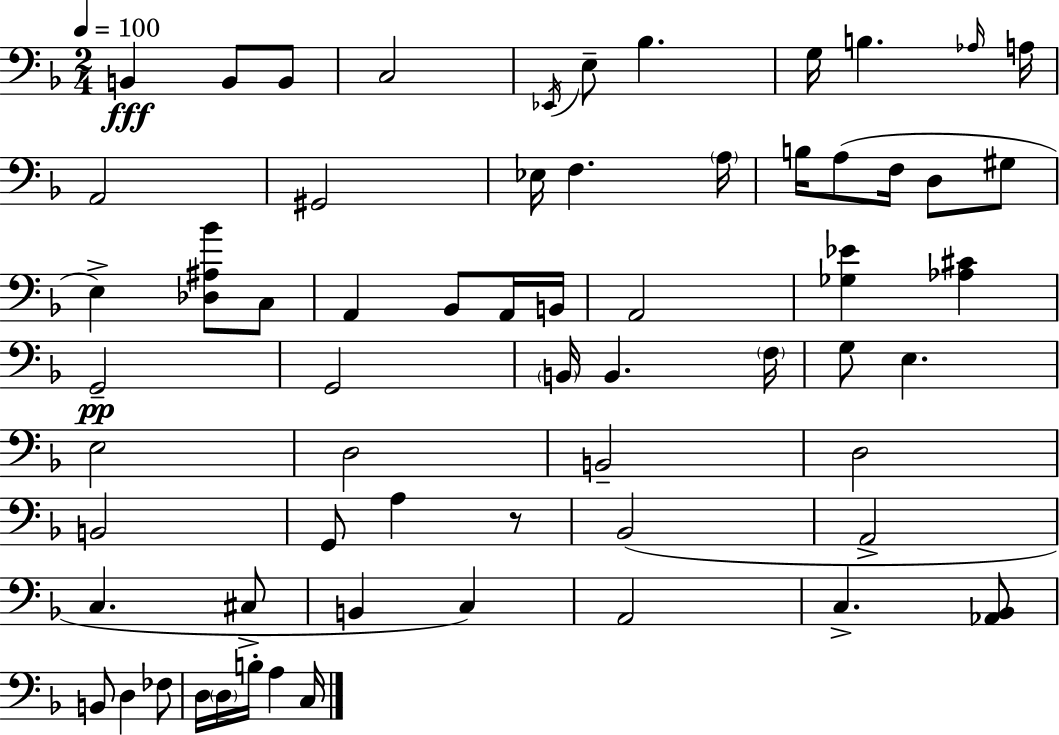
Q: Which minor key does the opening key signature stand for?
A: D minor